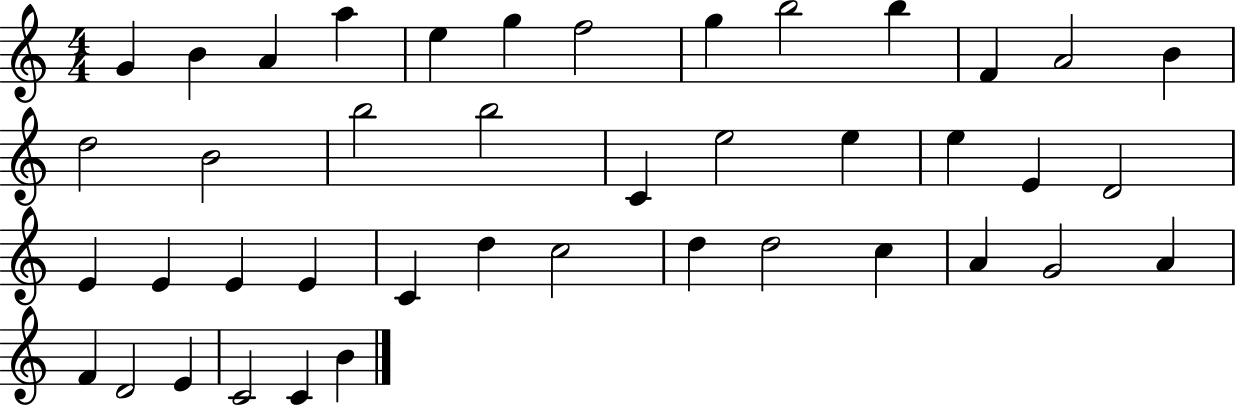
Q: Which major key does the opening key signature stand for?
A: C major